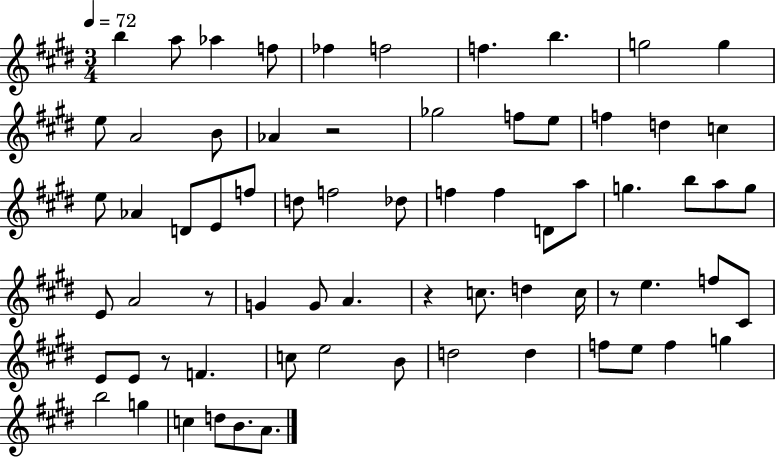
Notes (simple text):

B5/q A5/e Ab5/q F5/e Fb5/q F5/h F5/q. B5/q. G5/h G5/q E5/e A4/h B4/e Ab4/q R/h Gb5/h F5/e E5/e F5/q D5/q C5/q E5/e Ab4/q D4/e E4/e F5/e D5/e F5/h Db5/e F5/q F5/q D4/e A5/e G5/q. B5/e A5/e G5/e E4/e A4/h R/e G4/q G4/e A4/q. R/q C5/e. D5/q C5/s R/e E5/q. F5/e C#4/e E4/e E4/e R/e F4/q. C5/e E5/h B4/e D5/h D5/q F5/e E5/e F5/q G5/q B5/h G5/q C5/q D5/e B4/e. A4/e.